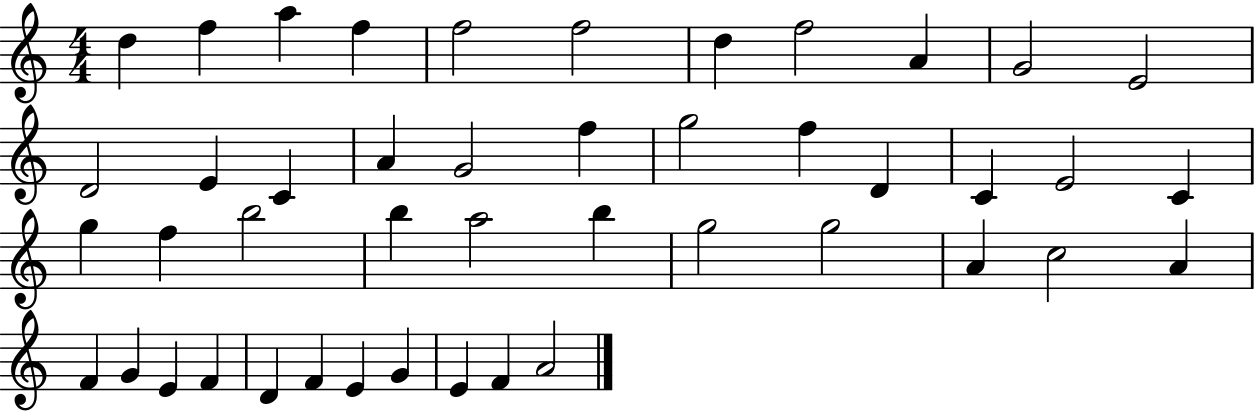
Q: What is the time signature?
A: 4/4